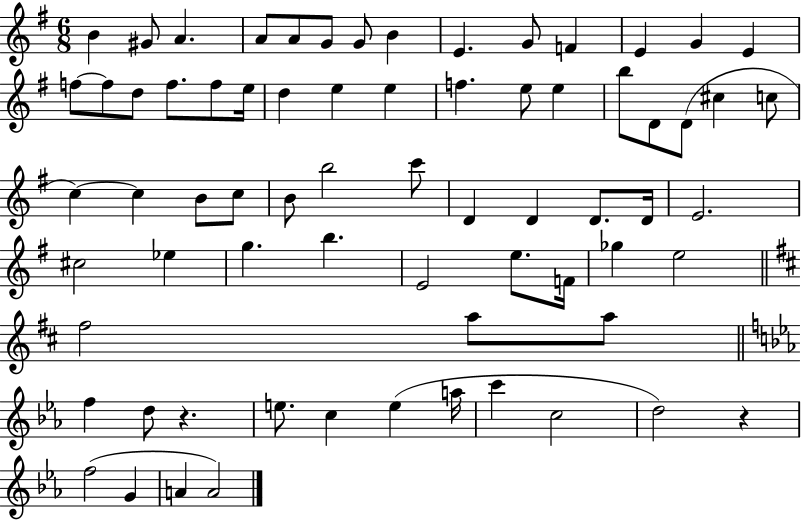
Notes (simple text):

B4/q G#4/e A4/q. A4/e A4/e G4/e G4/e B4/q E4/q. G4/e F4/q E4/q G4/q E4/q F5/e F5/e D5/e F5/e. F5/e E5/s D5/q E5/q E5/q F5/q. E5/e E5/q B5/e D4/e D4/e C#5/q C5/e C5/q C5/q B4/e C5/e B4/e B5/h C6/e D4/q D4/q D4/e. D4/s E4/h. C#5/h Eb5/q G5/q. B5/q. E4/h E5/e. F4/s Gb5/q E5/h F#5/h A5/e A5/e F5/q D5/e R/q. E5/e. C5/q E5/q A5/s C6/q C5/h D5/h R/q F5/h G4/q A4/q A4/h